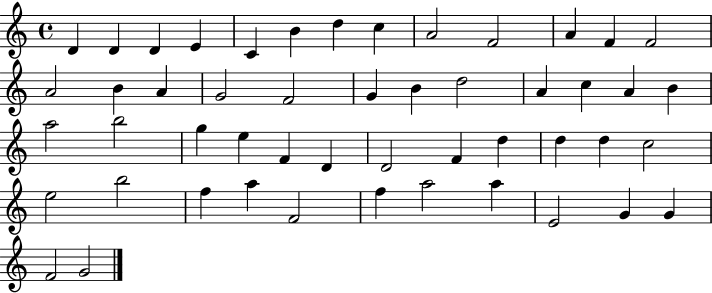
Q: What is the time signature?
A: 4/4